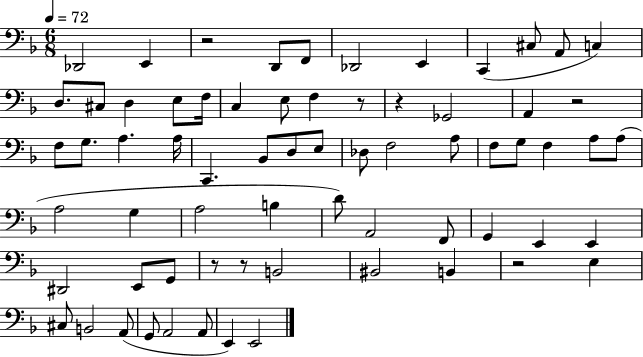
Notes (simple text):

Db2/h E2/q R/h D2/e F2/e Db2/h E2/q C2/q C#3/e A2/e C3/q D3/e. C#3/e D3/q E3/e F3/s C3/q E3/e F3/q R/e R/q Gb2/h A2/q R/h F3/e G3/e. A3/q. A3/s C2/q. Bb2/e D3/e E3/e Db3/e F3/h A3/e F3/e G3/e F3/q A3/e A3/e A3/h G3/q A3/h B3/q D4/e A2/h F2/e G2/q E2/q E2/q D#2/h E2/e G2/e R/e R/e B2/h B#2/h B2/q R/h E3/q C#3/e B2/h A2/e G2/e A2/h A2/e E2/q E2/h